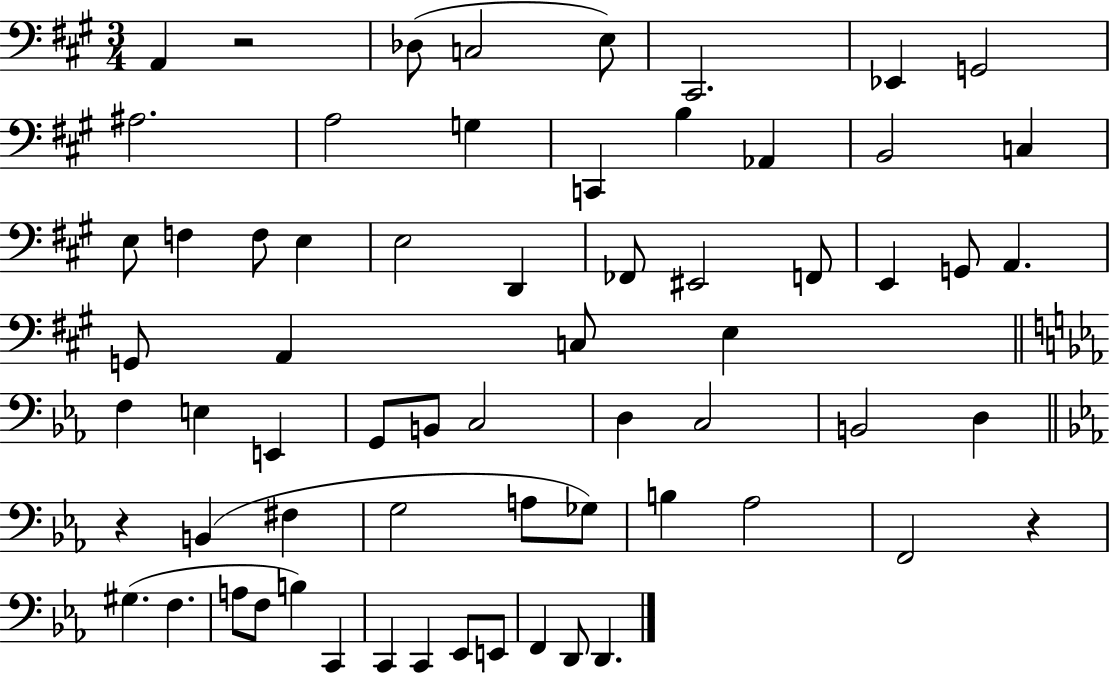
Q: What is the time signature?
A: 3/4